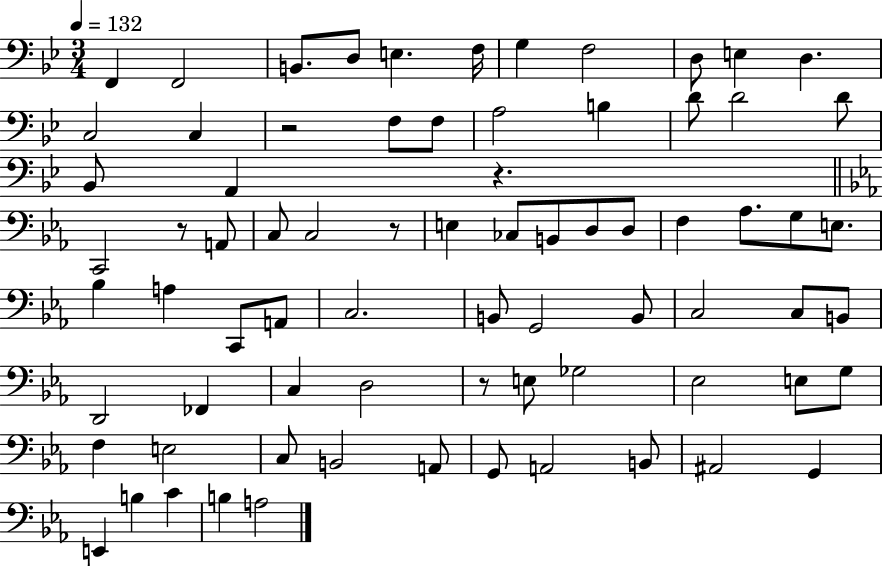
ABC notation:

X:1
T:
M:3/4
L:1/8
Q:1/4=132
K:Bb clef=bass
F,,2 F,,4 | =B,,3/2 D, =E,3 F,/2 | G,2 F,4 | D, =E,2 D,3 |
C,4 C,2 | z4 F, F, | A,4 =B,2 | D D4 D |
B,, A,,2 z3 ||
K:Eb clef=bass
C,,4 z =A,, | C, C,4 z | =E,2 _C, =B,, D, D, | F,2 A,3/2 G, =E,3/2 |
B,2 =A,2 C,, =A,, | C,6 | =B,, G,,4 =B,, | C,4 C, =B,, |
D,,4 _F,,2 | C,2 D,4 | z =E, _G,4 | E,4 =E, G, |
F,2 =E,4 | C, =B,,4 =A,, | G,, =A,,4 =B,, | ^A,,4 G,,2 |
=E,,2 =B,2 C2 | =B,2 =A,4 |]